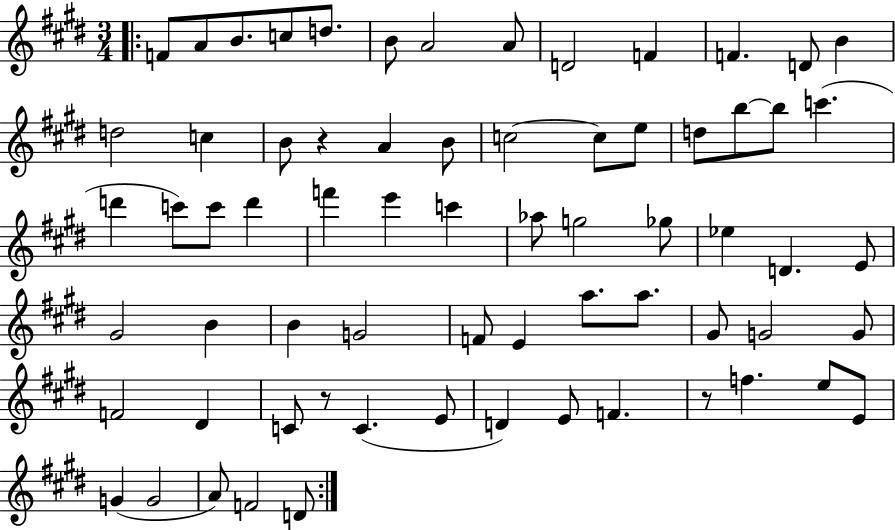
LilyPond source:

{
  \clef treble
  \numericTimeSignature
  \time 3/4
  \key e \major
  \repeat volta 2 { \bar ".|:" f'8 a'8 b'8. c''8 d''8. | b'8 a'2 a'8 | d'2 f'4 | f'4. d'8 b'4 | \break d''2 c''4 | b'8 r4 a'4 b'8 | c''2~ c''8 e''8 | d''8 b''8~ b''8 c'''4.( | \break d'''4 c'''8) c'''8 d'''4 | f'''4 e'''4 c'''4 | aes''8 g''2 ges''8 | ees''4 d'4. e'8 | \break gis'2 b'4 | b'4 g'2 | f'8 e'4 a''8. a''8. | gis'8 g'2 g'8 | \break f'2 dis'4 | c'8 r8 c'4.( e'8 | d'4) e'8 f'4. | r8 f''4. e''8 e'8 | \break g'4( g'2 | a'8) f'2 d'8 | }
}